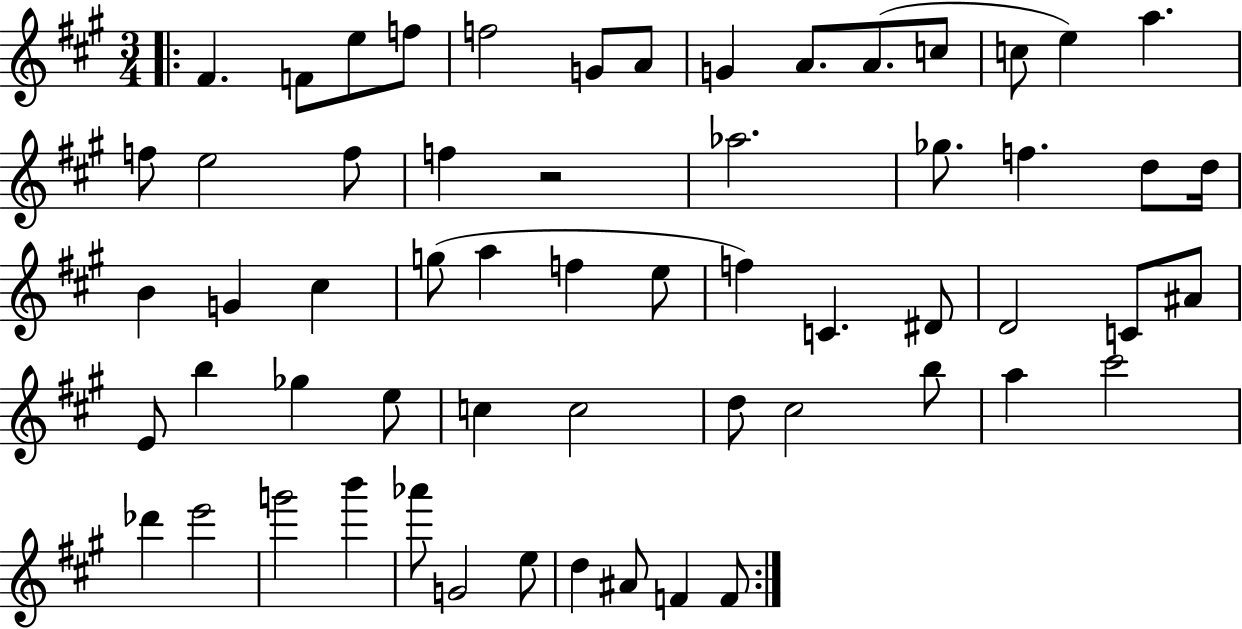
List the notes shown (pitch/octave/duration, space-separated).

F#4/q. F4/e E5/e F5/e F5/h G4/e A4/e G4/q A4/e. A4/e. C5/e C5/e E5/q A5/q. F5/e E5/h F5/e F5/q R/h Ab5/h. Gb5/e. F5/q. D5/e D5/s B4/q G4/q C#5/q G5/e A5/q F5/q E5/e F5/q C4/q. D#4/e D4/h C4/e A#4/e E4/e B5/q Gb5/q E5/e C5/q C5/h D5/e C#5/h B5/e A5/q C#6/h Db6/q E6/h G6/h B6/q Ab6/e G4/h E5/e D5/q A#4/e F4/q F4/e